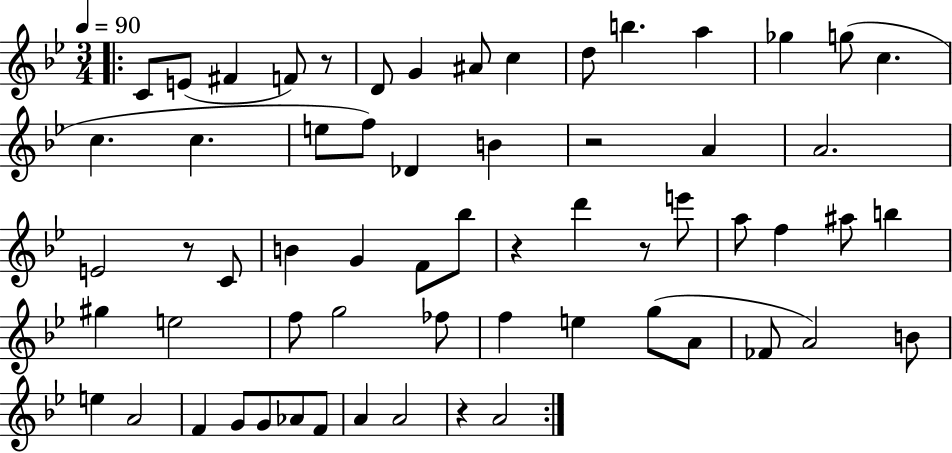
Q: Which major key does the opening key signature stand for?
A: Bb major